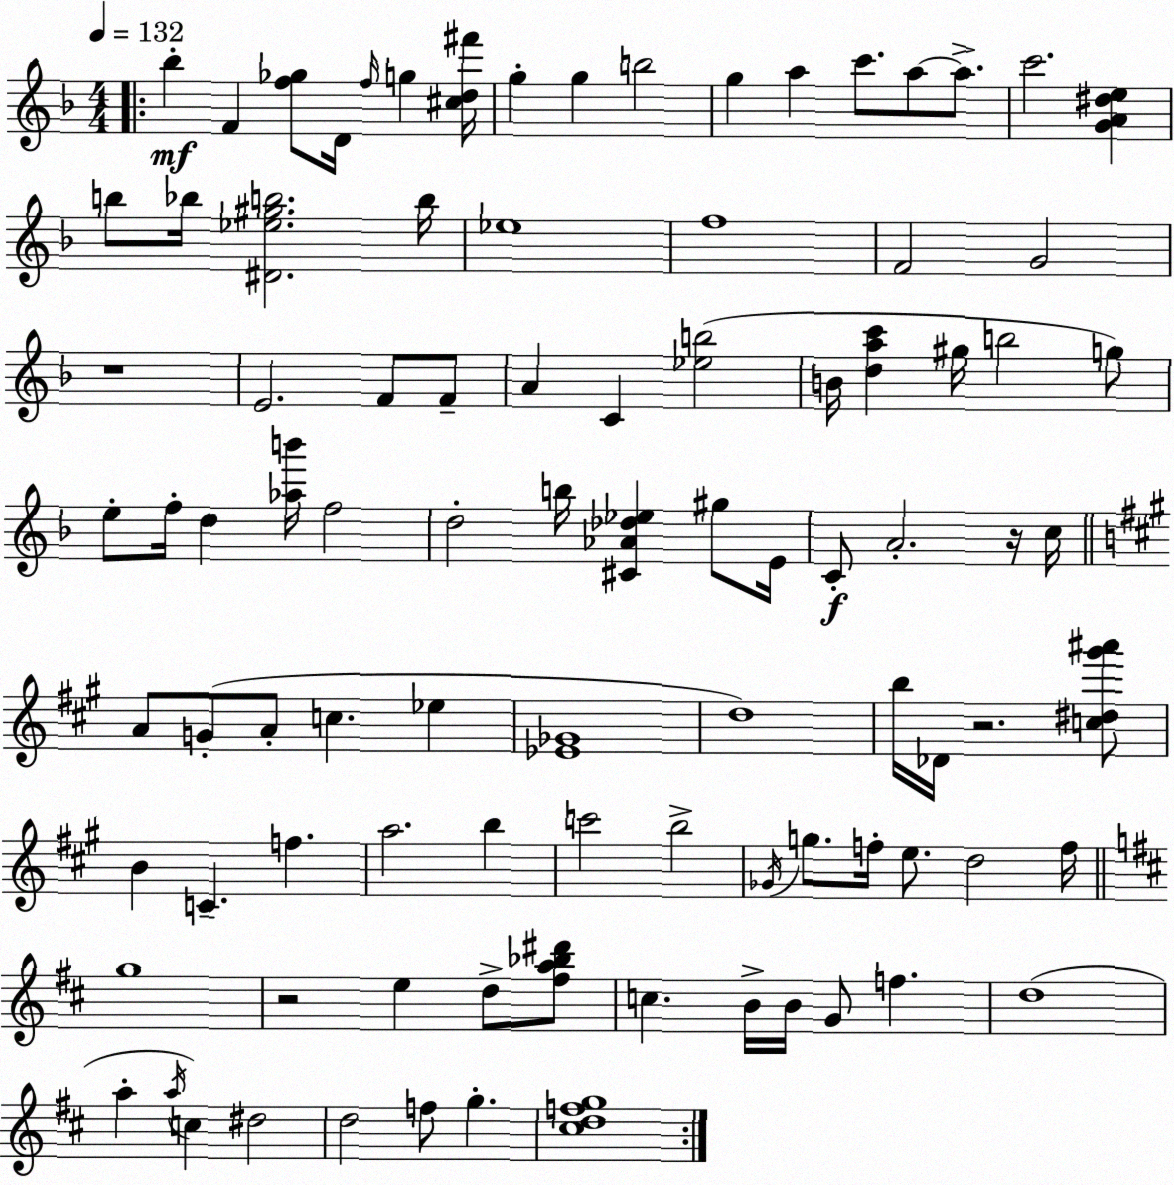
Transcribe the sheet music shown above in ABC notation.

X:1
T:
M:4/4
L:1/8
Q:1/4=132
K:Dm
|: !mf!.b2 F2 [f_g] D/2 {f/2} =g2 [^cd^f']/2 | .g2 g2 =b4 | g2 a2 c'3/2 a- !accent!a3/2 | c'6 [GA^de]2 |
=b _b/2 [^D_e^g=b]6 =b/2 | _e8 | f8 | F4 G4 |
z8 | E6 F !tenuto!F | A2 C2 ([_e=b]4 | =B/2 [dac']2 ^g/2 =b4 =g) |
.e .f/2 d2 [_a=b']/2 f4 | .d4 =b/2 [^C_A_d_e]2 ^g =E/2 | !f!.C .A6 z/2 c/2 ||
K:A
A (.=G .A =c3 _e2 | [_E_G]8 | d8) | b/2 _D/2 z6 [=c^dg'^a'] |
B2 !tenuto!=C3 =f3 | a6 b2 | =c'4 !accent!b4 | {/_G/2} =g3/2 .=f/2 e3/2 d4 =f/2 ||
K:D
g8 | z4 e2 !accent!d [fa_b^d'] | =c3 !accent!B/2 B/2 G =f3 | (d8 |
.a2 {/a/2} =c2) ^d4 | d4 =f .g3 | [cd=fg]8 :|